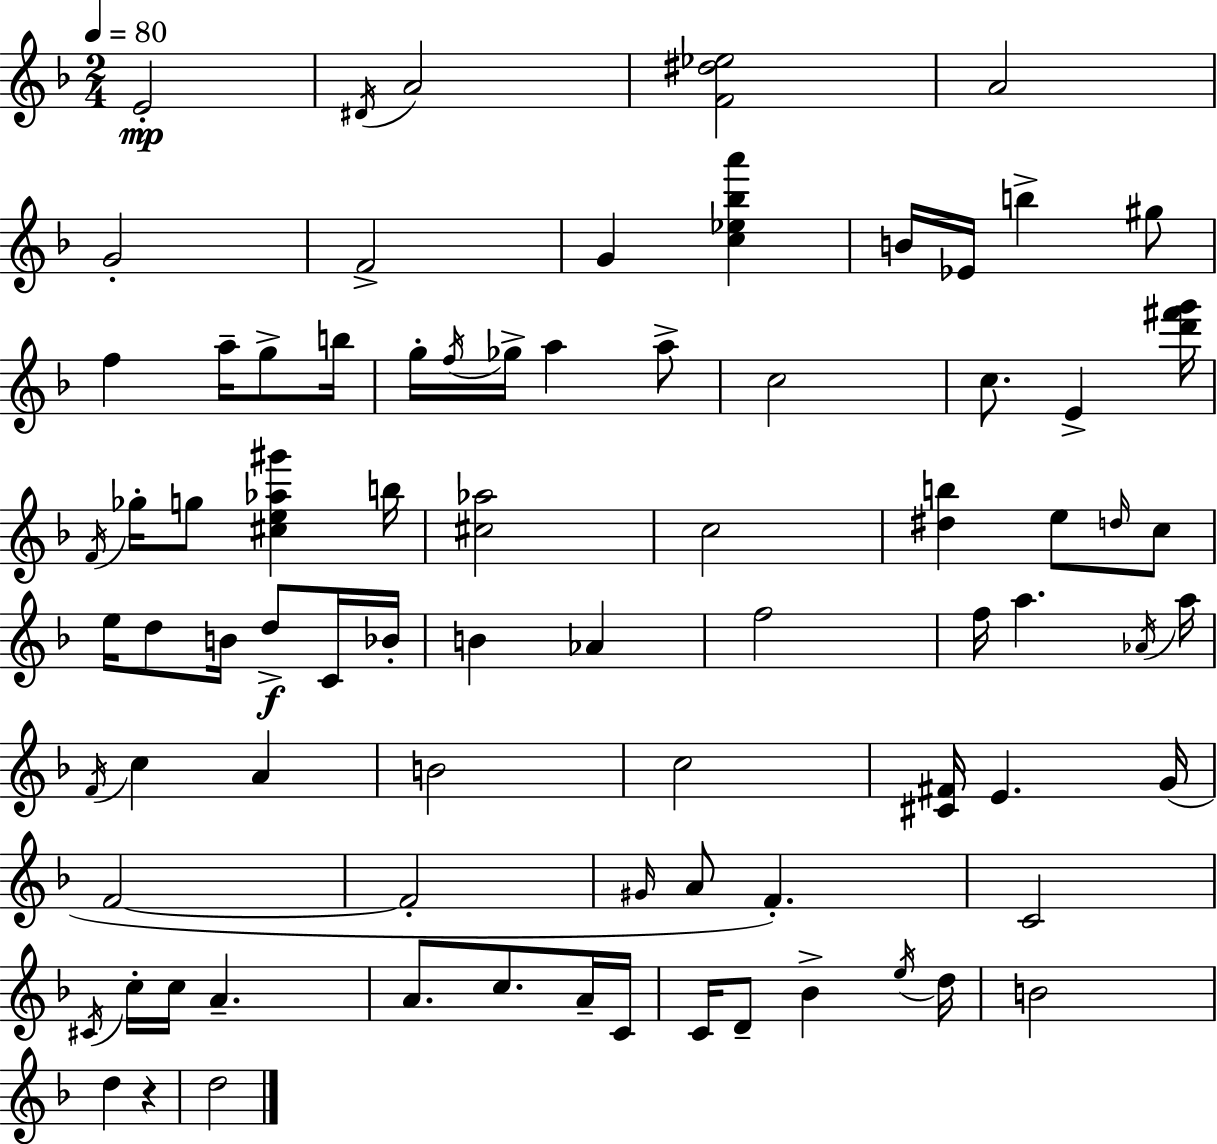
E4/h {D#4/s} A4/h [F4,D#5,Eb5]/h A4/h G4/h F4/h G4/q [C5,Eb5,Bb5,A6]/q B4/s Eb4/s B5/q G#5/e F5/q A5/s G5/e B5/s G5/s {F5/s} Gb5/s A5/q A5/e C5/h C5/e. E4/q [D6,F#6,G6]/s {F4/s} Gb5/s G5/e [C#5,E5,Ab5,G#6]/q B5/s [C#5,Ab5]/h C5/h [D#5,B5]/q E5/e {D5/s} C5/e E5/s D5/e B4/s D5/e C4/s Bb4/s B4/q Ab4/q F5/h F5/s A5/q. {Ab4/s} A5/s {F4/s} C5/q A4/q B4/h C5/h [C#4,F#4]/s E4/q. G4/s F4/h F4/h {G#4/s} A4/e F4/q. C4/h {C#4/s} C5/s C5/s A4/q. A4/e. C5/e. A4/s C4/s C4/s D4/e Bb4/q {E5/s} D5/s B4/h D5/q R/q D5/h